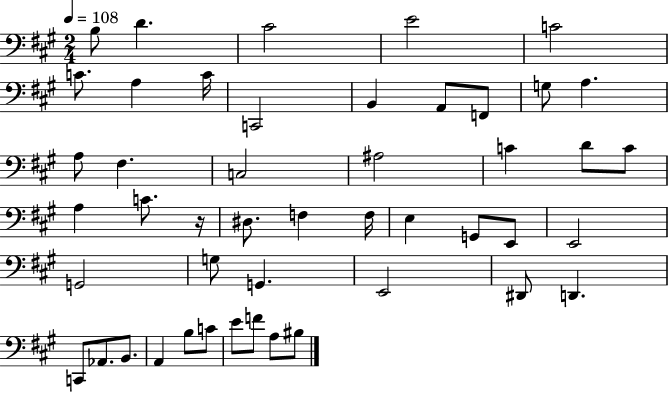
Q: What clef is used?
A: bass